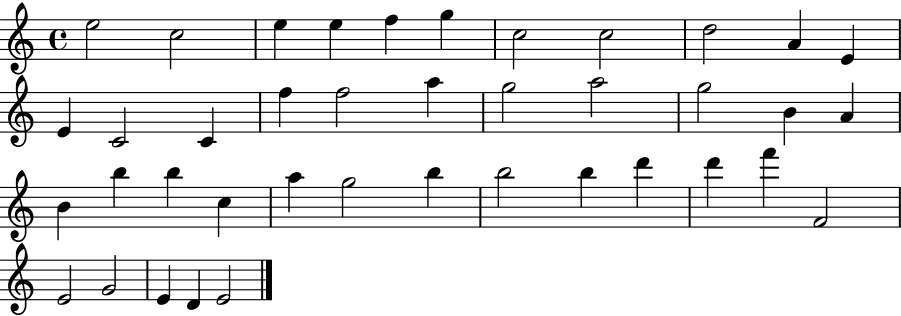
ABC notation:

X:1
T:
M:C
L:1/8
K:C
e4 c4 | e2 e2 f2 g2 | c4 c4 | d4 A2 E2 |
E2 C4 C2 | f2 f4 a2 | g4 a4 | g4 B2 A2 |
B2 b2 b2 c2 | a2 g4 b2 | b4 b2 d'2 | d'2 f'2 F4 |
E4 G4 | E2 D2 E4 |]